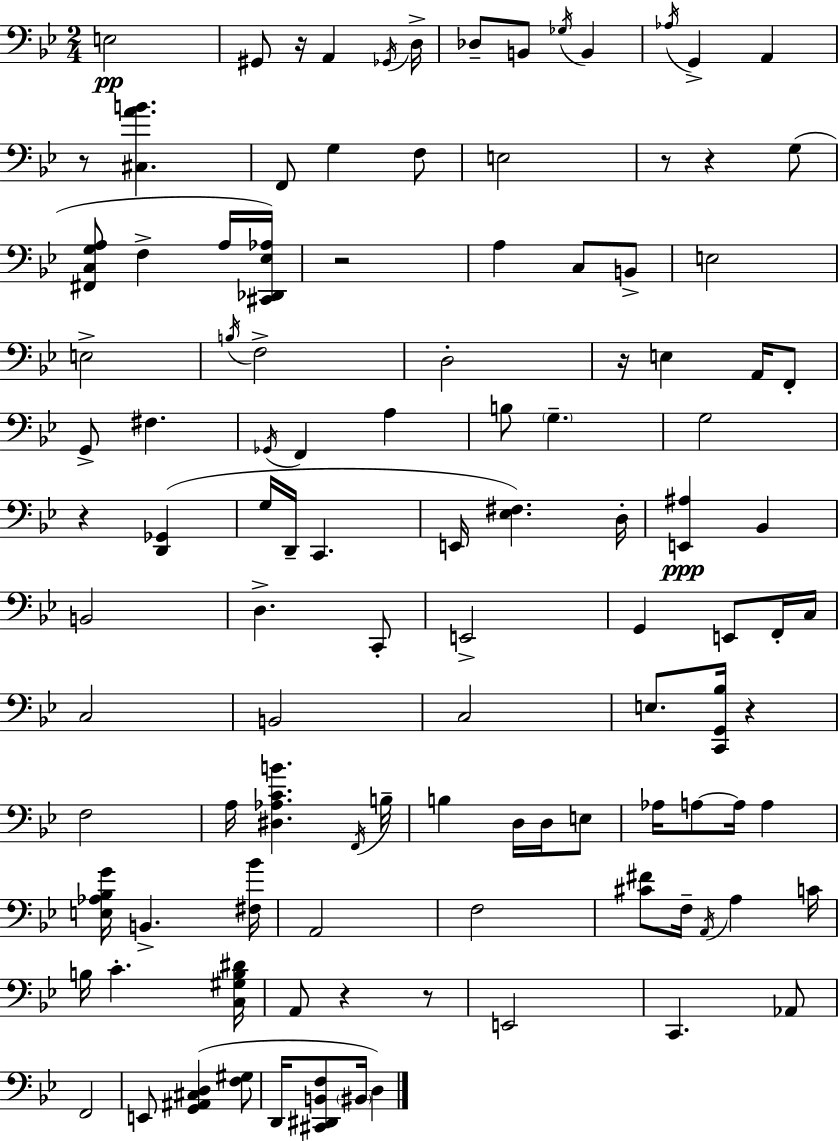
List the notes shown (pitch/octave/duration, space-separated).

E3/h G#2/e R/s A2/q {Gb2/s} D3/s Db3/e B2/e {Gb3/s} B2/q {Ab3/s} G2/q A2/q R/e [C#3,A4,B4]/q. F2/e G3/q F3/e E3/h R/e R/q G3/e [F#2,C3,G3,A3]/e F3/q A3/s [C#2,Db2,Eb3,Ab3]/s R/h A3/q C3/e B2/e E3/h E3/h {B3/s} F3/h D3/h R/s E3/q A2/s F2/e G2/e F#3/q. {Gb2/s} F2/q A3/q B3/e G3/q. G3/h R/q [D2,Gb2]/q G3/s D2/s C2/q. E2/s [Eb3,F#3]/q. D3/s [E2,A#3]/q Bb2/q B2/h D3/q. C2/e E2/h G2/q E2/e F2/s C3/s C3/h B2/h C3/h E3/e. [C2,G2,Bb3]/s R/q F3/h A3/s [D#3,Ab3,C4,B4]/q. {F2/s} B3/s B3/q D3/s D3/s E3/e Ab3/s A3/e A3/s A3/q [E3,Ab3,Bb3,G4]/s B2/q. [F#3,Bb4]/s A2/h F3/h [C#4,F#4]/e F3/s {A2/s} A3/q C4/s B3/s C4/q. [C3,G#3,B3,D#4]/s A2/e R/q R/e E2/h C2/q. Ab2/e F2/h E2/e [G2,A#2,C#3,D3]/q [F3,G#3]/e D2/s [C#2,D#2,B2,F3]/e B#2/s D3/q